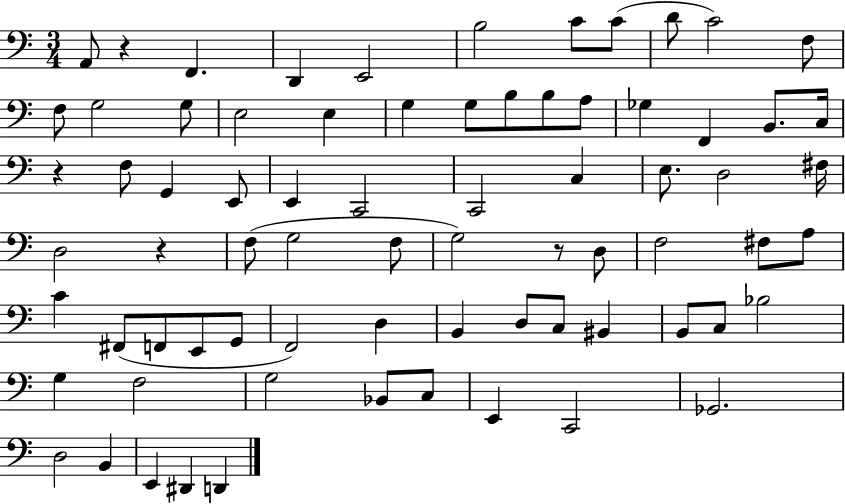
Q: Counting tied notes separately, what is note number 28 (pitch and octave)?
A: E2